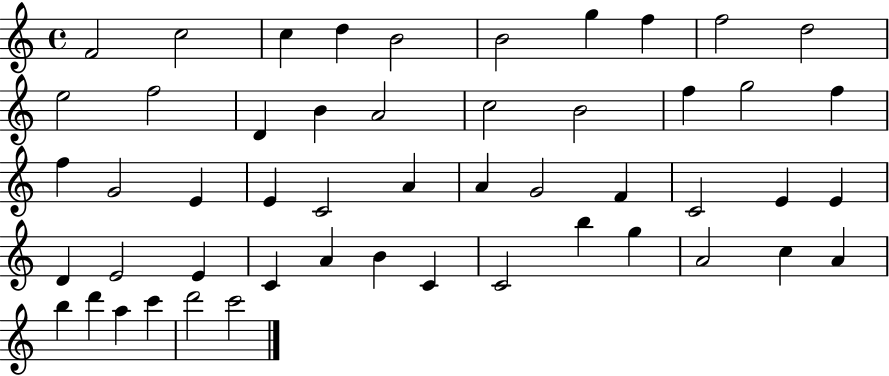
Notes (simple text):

F4/h C5/h C5/q D5/q B4/h B4/h G5/q F5/q F5/h D5/h E5/h F5/h D4/q B4/q A4/h C5/h B4/h F5/q G5/h F5/q F5/q G4/h E4/q E4/q C4/h A4/q A4/q G4/h F4/q C4/h E4/q E4/q D4/q E4/h E4/q C4/q A4/q B4/q C4/q C4/h B5/q G5/q A4/h C5/q A4/q B5/q D6/q A5/q C6/q D6/h C6/h